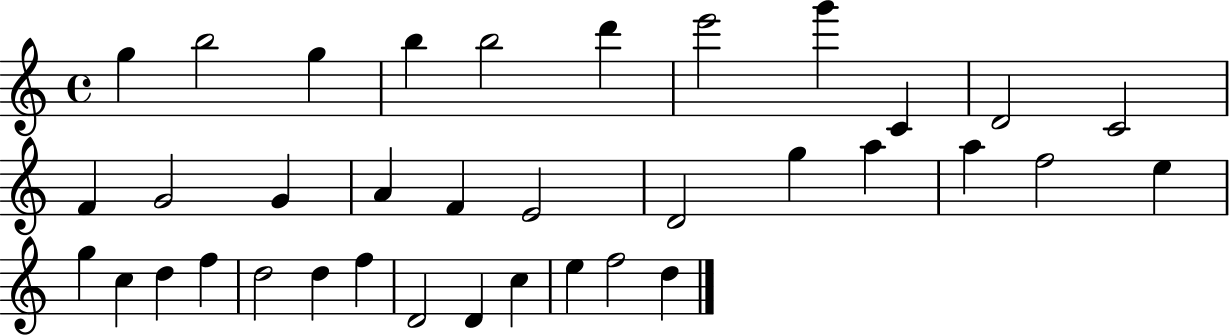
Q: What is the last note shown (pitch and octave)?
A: D5